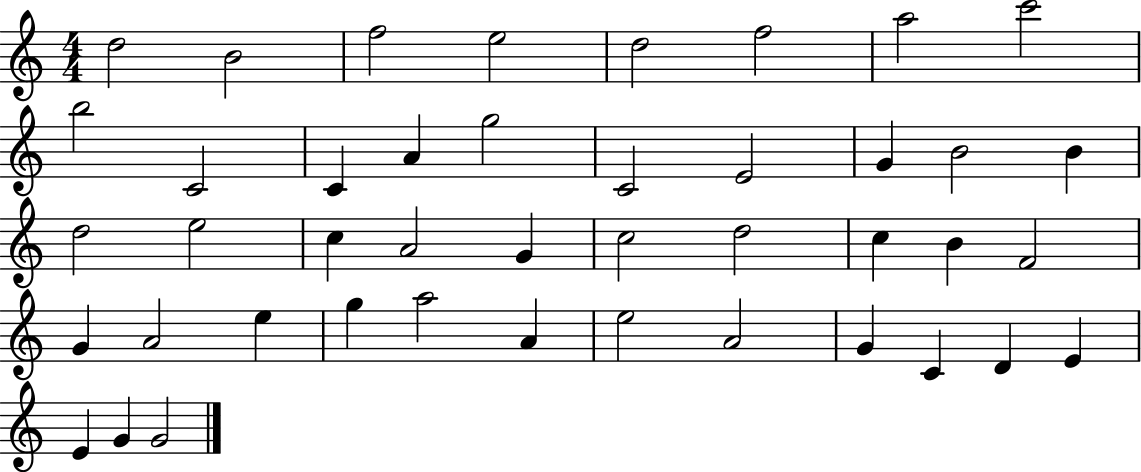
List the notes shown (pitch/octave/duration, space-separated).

D5/h B4/h F5/h E5/h D5/h F5/h A5/h C6/h B5/h C4/h C4/q A4/q G5/h C4/h E4/h G4/q B4/h B4/q D5/h E5/h C5/q A4/h G4/q C5/h D5/h C5/q B4/q F4/h G4/q A4/h E5/q G5/q A5/h A4/q E5/h A4/h G4/q C4/q D4/q E4/q E4/q G4/q G4/h